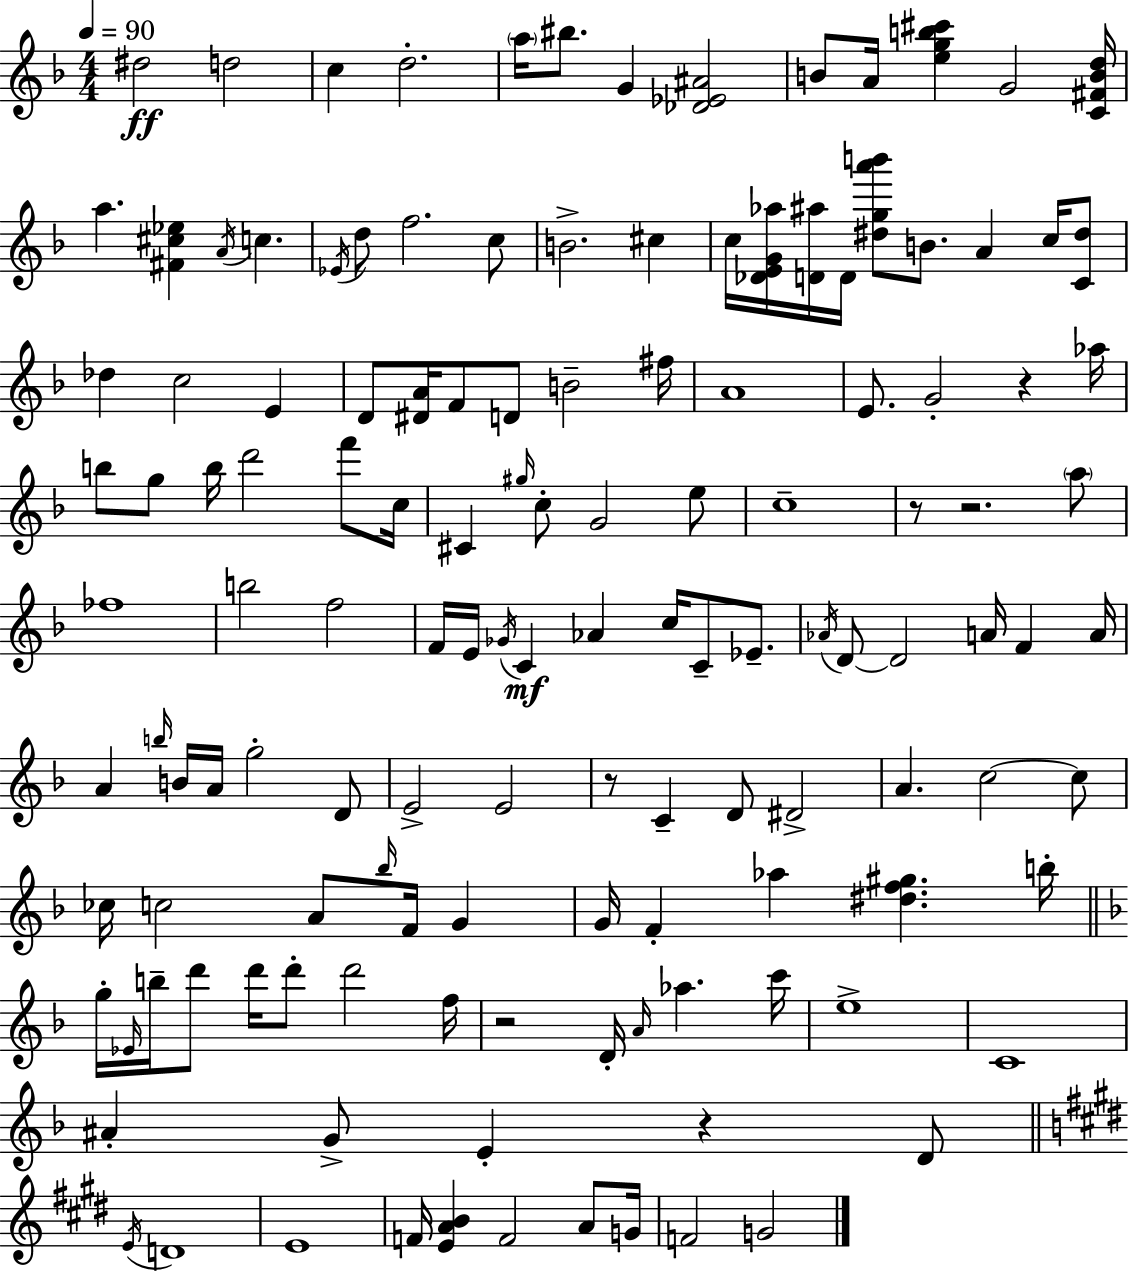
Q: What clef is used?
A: treble